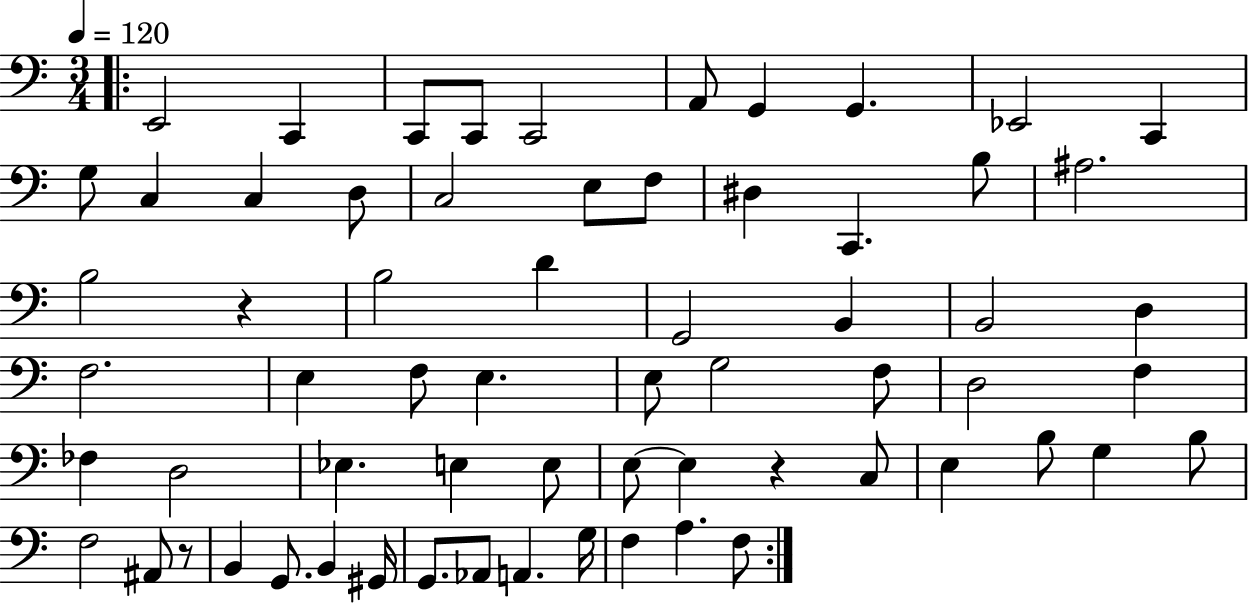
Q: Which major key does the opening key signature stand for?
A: C major